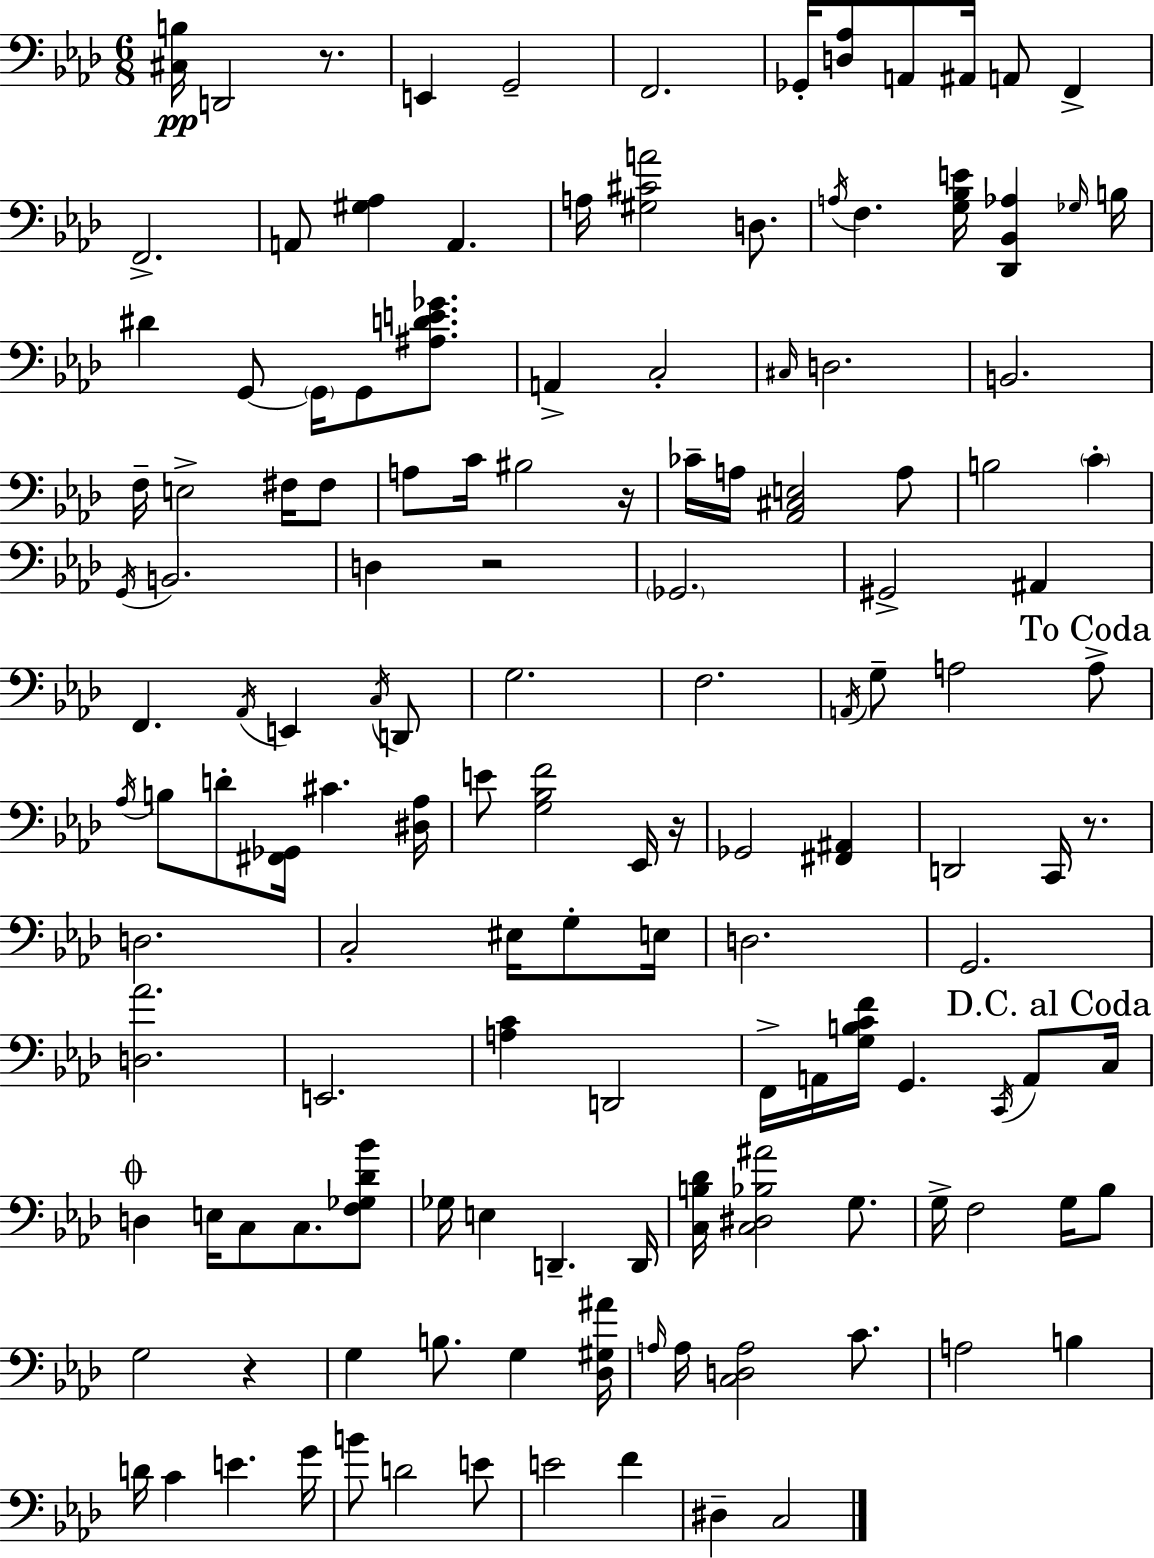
{
  \clef bass
  \numericTimeSignature
  \time 6/8
  \key f \minor
  <cis b>16\pp d,2 r8. | e,4 g,2-- | f,2. | ges,16-. <d aes>8 a,8 ais,16 a,8 f,4-> | \break f,2.-> | a,8 <gis aes>4 a,4. | a16 <gis cis' a'>2 d8. | \acciaccatura { a16 } f4. <g bes e'>16 <des, bes, aes>4 \grace { ges16 } b16 | \break dis'4 g,8~ \parenthesize g,16 g,8 <ais d' e' ges'>8. | a,4-> c2-. | \grace { cis16 } d2. | b,2. | \break f16-- e2-> fis16 fis8 | a8 c'16 bis2 r16 | ces'16-- a16 <aes, cis e>2 a8 | b2 \parenthesize c'4-. | \break \acciaccatura { g,16 } b,2. | d4 r2 | \parenthesize ges,2. | gis,2-> ais,4 | \break f,4. \acciaccatura { aes,16 } e,4 \acciaccatura { c16 } d,8 | g2. | f2. | \acciaccatura { a,16 } g8-- a2 a8-> | \break \once \override Score.RehearsalMark.break-visibility = #begin-of-line-invisible \once \override Score.RehearsalMark.self-alignment-X = #RIGHT \mark "To Coda" \acciaccatura { aes16 } b8 d'8-. <fis, ges,>16 cis'4. <dis aes>16 | e'8 <g bes f'>2 ees,16 r16 | ges,2 <fis, ais,>4 | d,2 c,16 r8. | \break d2. | c2-. eis16 g8-. e16 | d2. | g,2. | \break <d aes'>2. | e,2. | <a c'>4 d,2 | f,16-> a,16 <g b c' f'>16 g,4. \acciaccatura { c,16 } a,8 c16 | \break \once \override Score.RehearsalMark.break-visibility = #begin-of-line-invisible \once \override Score.RehearsalMark.self-alignment-X = #RIGHT \mark "D.C. al Coda" <>^\markup { \musicglyph "scripts.coda" } d4 e16 c8 c8. <f ges des' bes'>8 | ges16 e4 d,4.-- d,16 | <c b des'>16 <c dis bes ais'>2 g8. | g16-> f2 g16 bes8 | \break g2 r4 | g4 b8. g4 <des gis ais'>16 | \grace { a16 } a16 <c d a>2 c'8. | a2 b4 | \break d'16 c'4 e'4. g'16 | b'8 d'2 e'8 | e'2 f'4 | dis4-- c2 | \break \bar "|."
}